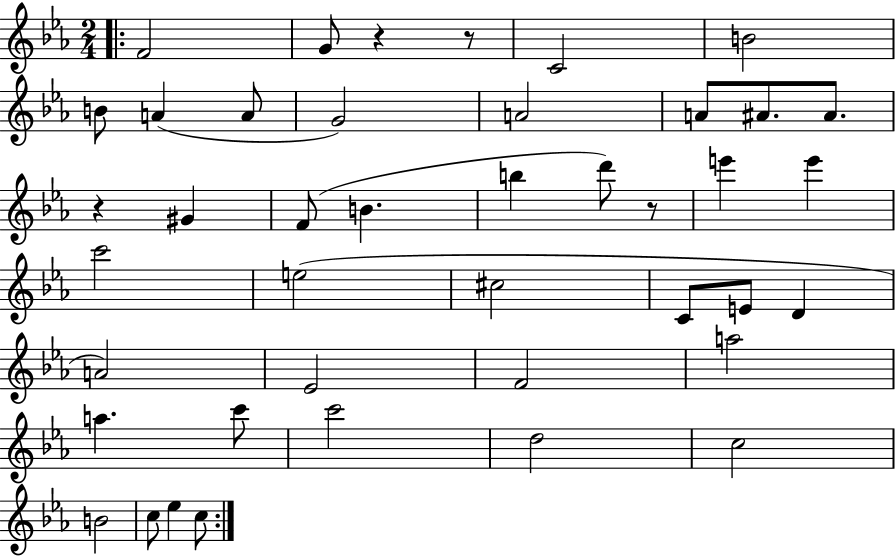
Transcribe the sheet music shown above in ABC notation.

X:1
T:
M:2/4
L:1/8
K:Eb
|: F4 | G z2 z | C4 | =B4 |
=B (=A2 =A | G4) | =A4 | =A ^A3/2 ^A3/2 |
z2 ^G2 | (F =B3 | =b2 d') z | =e'2 =e'2 |
c'4 | (=e4 | ^c4 | C =E D2 |
=A4) | E4 | F4 | =a4 |
=a3 c' | c'4 | d4 | c4 |
=B4 | c e2 c :|